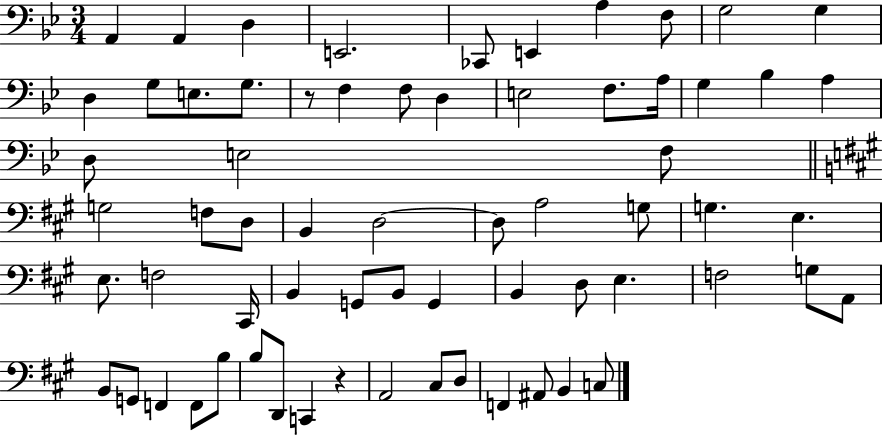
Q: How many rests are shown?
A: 2